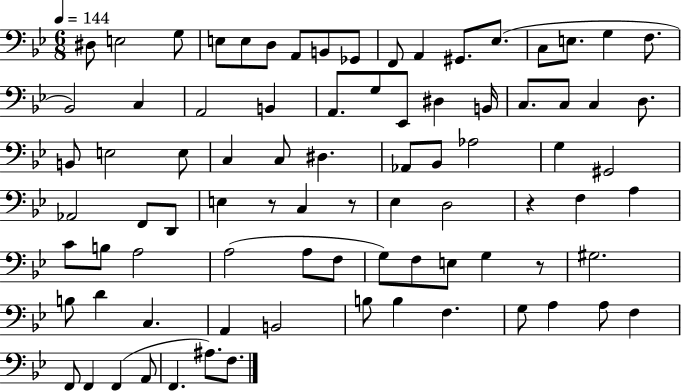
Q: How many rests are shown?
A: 4